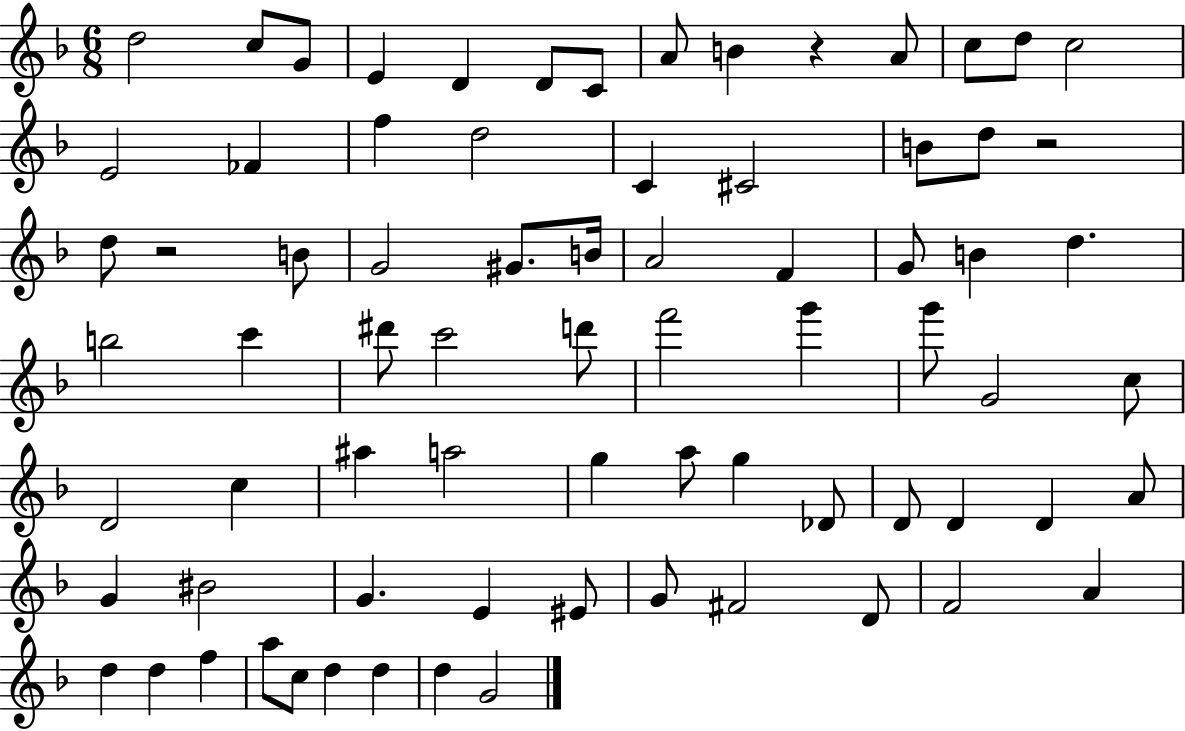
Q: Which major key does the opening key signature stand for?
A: F major